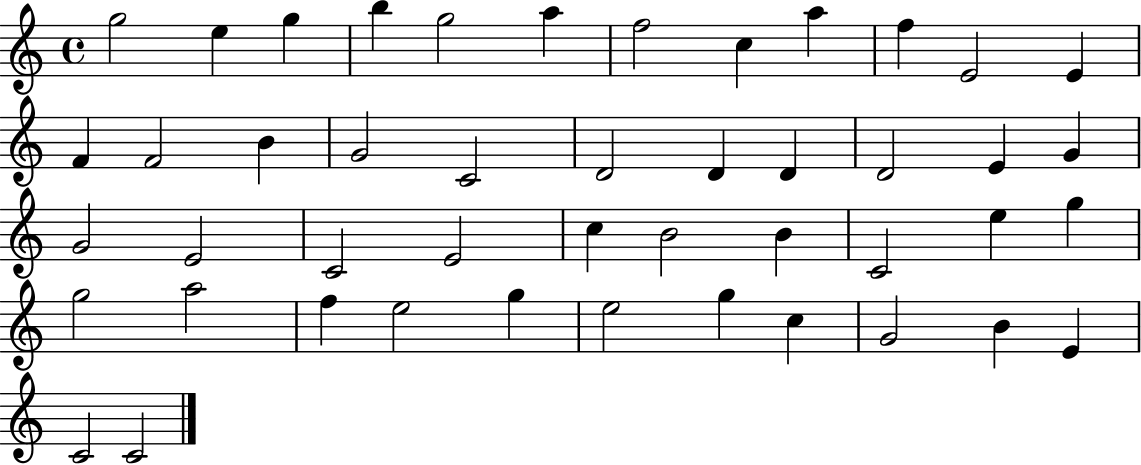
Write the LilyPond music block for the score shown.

{
  \clef treble
  \time 4/4
  \defaultTimeSignature
  \key c \major
  g''2 e''4 g''4 | b''4 g''2 a''4 | f''2 c''4 a''4 | f''4 e'2 e'4 | \break f'4 f'2 b'4 | g'2 c'2 | d'2 d'4 d'4 | d'2 e'4 g'4 | \break g'2 e'2 | c'2 e'2 | c''4 b'2 b'4 | c'2 e''4 g''4 | \break g''2 a''2 | f''4 e''2 g''4 | e''2 g''4 c''4 | g'2 b'4 e'4 | \break c'2 c'2 | \bar "|."
}